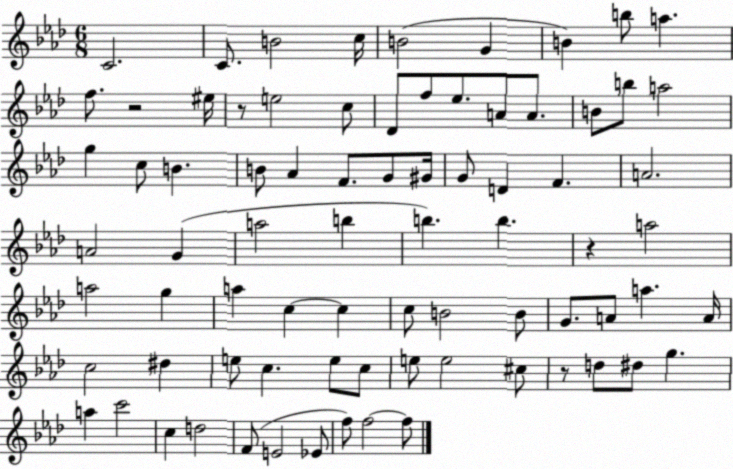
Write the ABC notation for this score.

X:1
T:
M:6/8
L:1/8
K:Ab
C6 | C3/2 =B4 c/2 | (=B4 G2 | =B2) =b =a3 |
f3/2 z4 ^e/2 | z =e4 c | D f e3/2 =A =A3/2 | =B =b =a4 |
g2 c =B3 | =B A2 F3/2 G ^G/2 | G =D2 F3 | =A6 |
=A4 (G2 | =a4 =b2 | =b3) =b3 | z2 =a4 |
=a4 g2 | =a2 c2- c2 | c =B4 =B | G3/2 =A =a3 =A/2 |
c4 ^d2 | =e c3 =e c | =e =e4 ^c | z =d ^d g3 |
=a2 c'4 | c2 =d4 | (F =E4 _E | f) f4- f |]